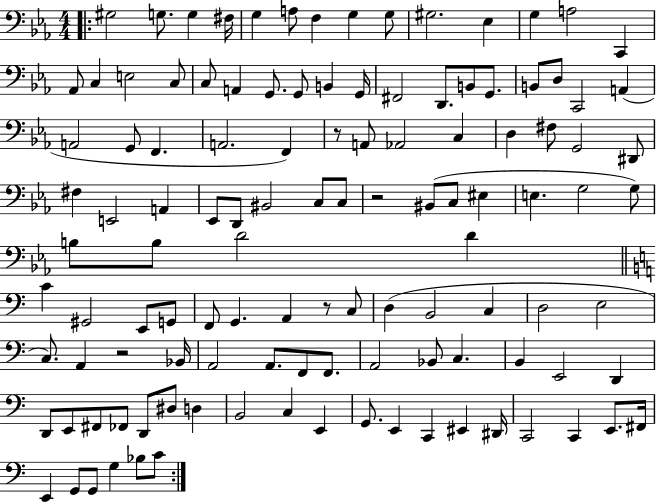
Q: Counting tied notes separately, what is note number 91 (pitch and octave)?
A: F#2